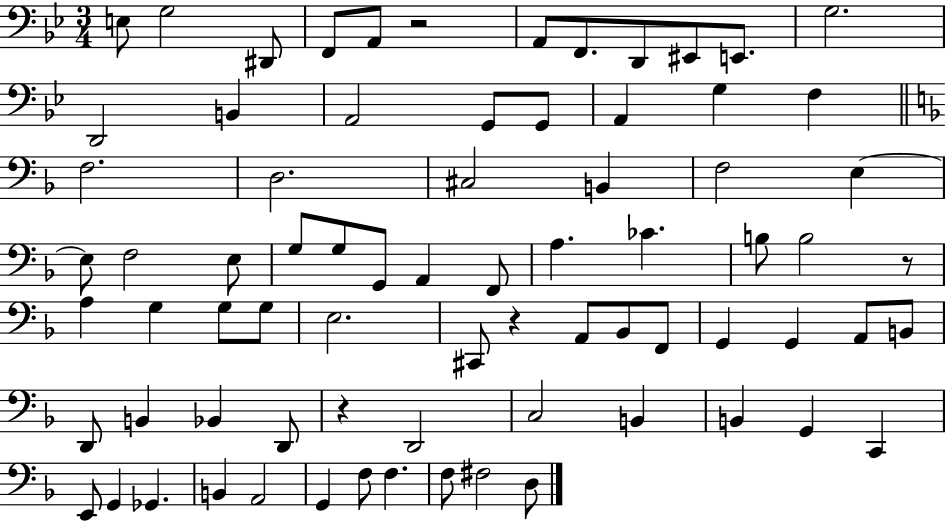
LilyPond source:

{
  \clef bass
  \numericTimeSignature
  \time 3/4
  \key bes \major
  e8 g2 dis,8 | f,8 a,8 r2 | a,8 f,8. d,8 eis,8 e,8. | g2. | \break d,2 b,4 | a,2 g,8 g,8 | a,4 g4 f4 | \bar "||" \break \key f \major f2. | d2. | cis2 b,4 | f2 e4~ | \break e8 f2 e8 | g8 g8 g,8 a,4 f,8 | a4. ces'4. | b8 b2 r8 | \break a4 g4 g8 g8 | e2. | cis,8 r4 a,8 bes,8 f,8 | g,4 g,4 a,8 b,8 | \break d,8 b,4 bes,4 d,8 | r4 d,2 | c2 b,4 | b,4 g,4 c,4 | \break e,8 g,4 ges,4. | b,4 a,2 | g,4 f8 f4. | f8 fis2 d8 | \break \bar "|."
}